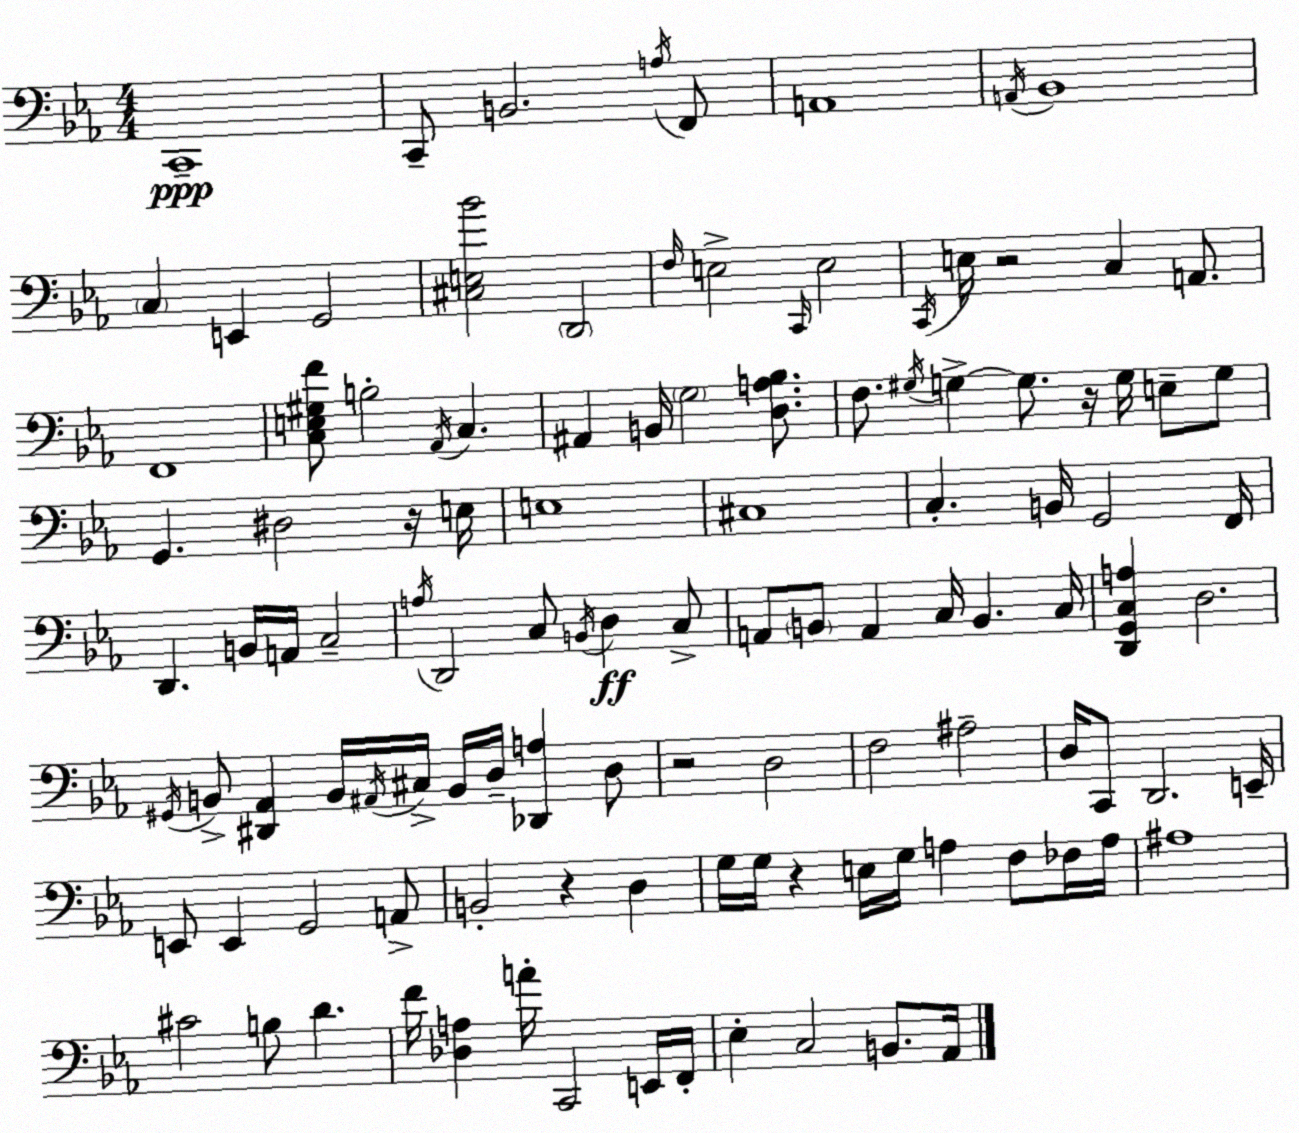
X:1
T:
M:4/4
L:1/8
K:Cm clef=bass
!ppp!!tenuto!C,,8 | !tenuto!C,, =B,,6 {/=A,/2} F,, | =A,,8 | {/=A,,/2} B,,8 |
C,2 =E,,2 G,,4 | [^C,=E,B]4 D,,4 | {F,/2} !accent!=E,4 {C,,/2} =E,4 | {/C,,/2} =E,/2 z4 C,2 =A,,3/2 |
F,,8 | [C,=E,^G,F] .=B,4 {/A,,/2} C,3 | ^A,,2 =B,,/2 G,4 [D,=A,_B,]3/2 | F,3/2 {/^G,/2} !accent!=G,2- =G,3/2 z/2 =G,/2 !tenuto!=E, =G, |
G,,3 ^D,4 z/2 =E,/2 | =E,8 | ^C,8 | .C,3 =B,,/2 G,,4 F,,/2 |
D,,3 =B,,/2 =A,,/2 !tenuto!C,4 | {/=A,/2} D,,4 C, {/=B,,/2} !ff!D,2 !accent!C, | =A,, =B,, =A,,2 C,/2 =B,,3 C,/2 | [D,,G,,C,=A,]2 D,6 |
{/^G,,/2} !accent!=B,, [^D,,A,,]2 =B,,/2 {/^A,,/2} !accent!^C,/2 =B,,/2 !tenuto!=D,/2 [_D,,=A,]2 =D, | z4 D,4 | F,4 !tenuto!^A,4 | D,/2 C,, D,,6 !tenuto!=E,,/2 |
=E,, =E,,2 G,,4 !accent!=A,, | .=B,,4 z2 D,2 | G,/2 G,/2 z2 =E,/2 G,/2 =A,2 F, _F,/2 =A,/2 | ^A,8 |
^C4 =B, D3 | F/2 [_D,=A,]2 .=A/2 C,,4 =E,,/2 .F,,/2 | .E,2 C,4 =B,,3/2 A,,/2 |]